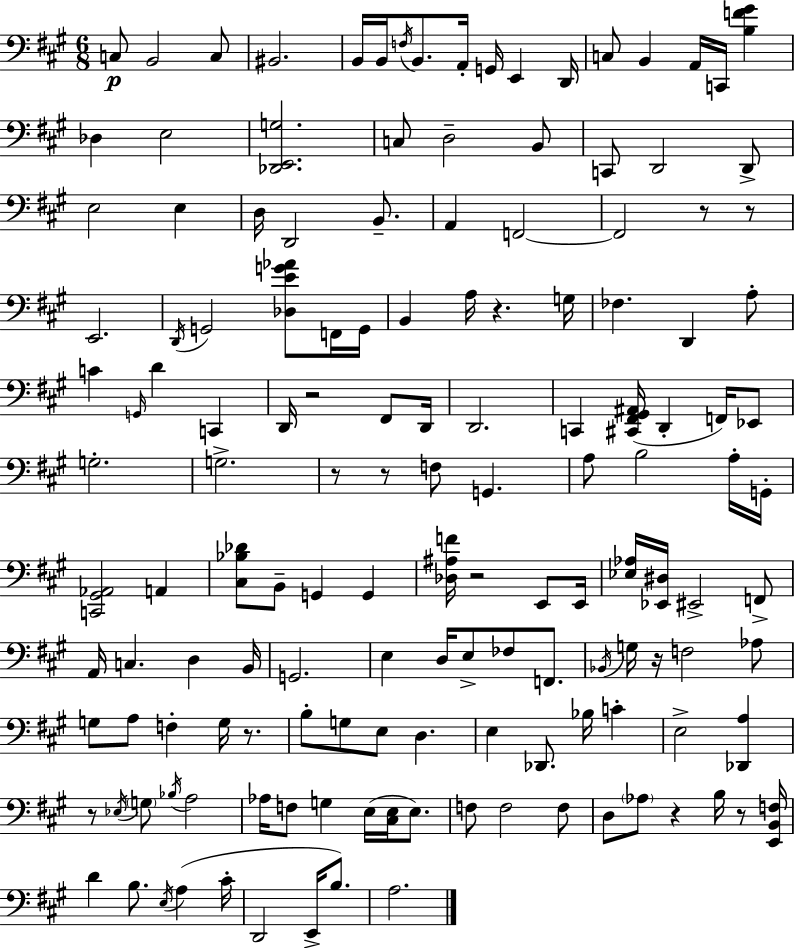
{
  \clef bass
  \numericTimeSignature
  \time 6/8
  \key a \major
  c8\p b,2 c8 | bis,2. | b,16 b,16 \acciaccatura { f16 } b,8. a,16-. g,16 e,4 d,16 | c8 b,4 a,16 c,16 <b f' gis'>4 | \break des4 e2 | <des, e, g>2. | c8 d2-- b,8 | c,8 d,2 d,8-> | \break e2 e4 | d16 d,2 b,8.-- | a,4 f,2~ | f,2 r8 r8 | \break e,2. | \acciaccatura { d,16 } g,2 <des e' g' aes'>8 f,16 g,16 | b,4 a16 r4. g16 | fes4. d,4 a8-. | \break c'4 \grace { g,16 } d'4 c,4 | d,16 r2 fis,8 d,16 | d,2. | c,4 <cis, fis, gis, ais,>16( d,4-. f,16) ees,8 | \break g2.-. | g2.-> | r8 r8 f8 g,4. | a8 b2 a16-. g,16-. | \break <c, gis, aes,>2 a,4 | <cis bes des'>8 b,8-- g,4 g,4 | <des ais f'>16 r2 e,8 e,16 | <ees aes>16 <ees, dis>16 eis,2-> f,8-> | \break a,16 c4. d4 b,16 | g,2. | e4 d16 e8-> fes8 f,8. | \acciaccatura { bes,16 } g16 r16 f2 aes8 | \break g8 a8 f4-. g16 r8. | b8-. g8 e8 d4. | e4 des,8. bes16 c'4-. | e2-> <des, a>4 | \break r8 \acciaccatura { ees16 } \parenthesize g8 \acciaccatura { bes16 } a2 | aes16 f8 g4 e16( <cis e>16 e8.) | f8 f2 f8 | d8 \parenthesize aes8 r4 b16 r8 <e, b, f>16 | \break d'4 b8. \acciaccatura { e16 } a4( cis'16-. | d,2 e,16-> b8.) | a2. | \bar "|."
}